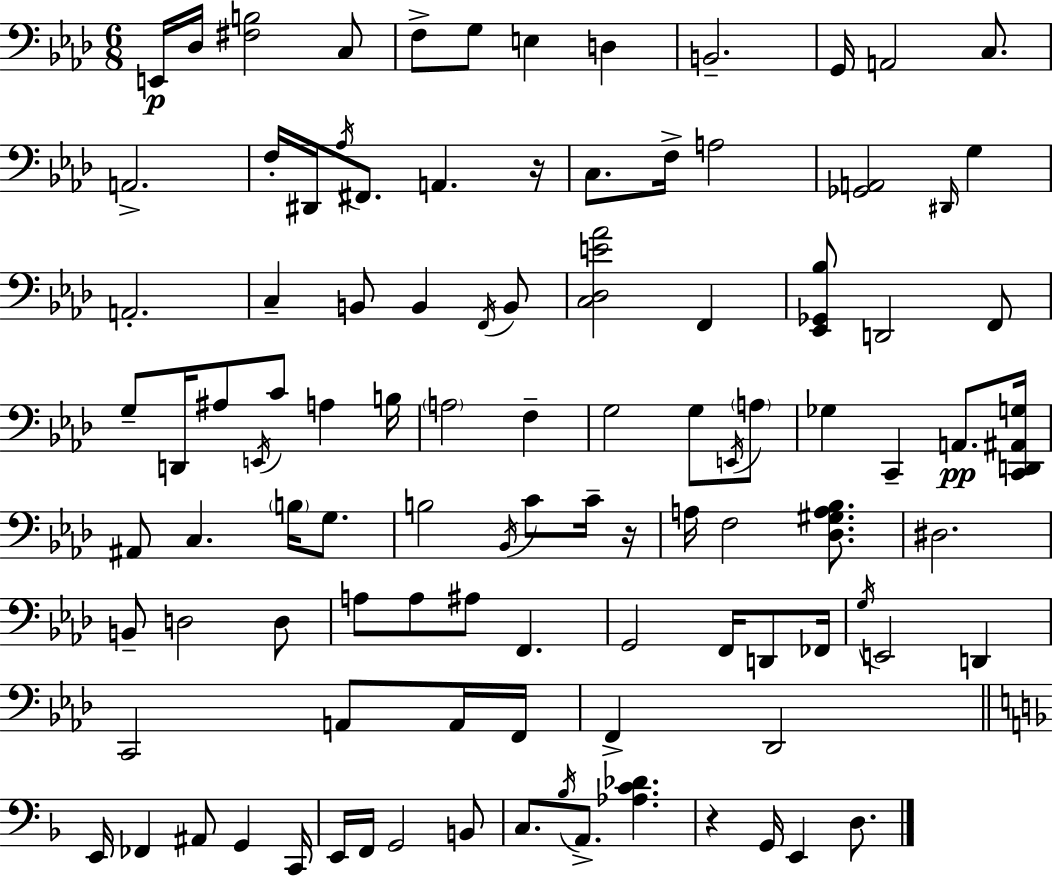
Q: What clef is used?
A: bass